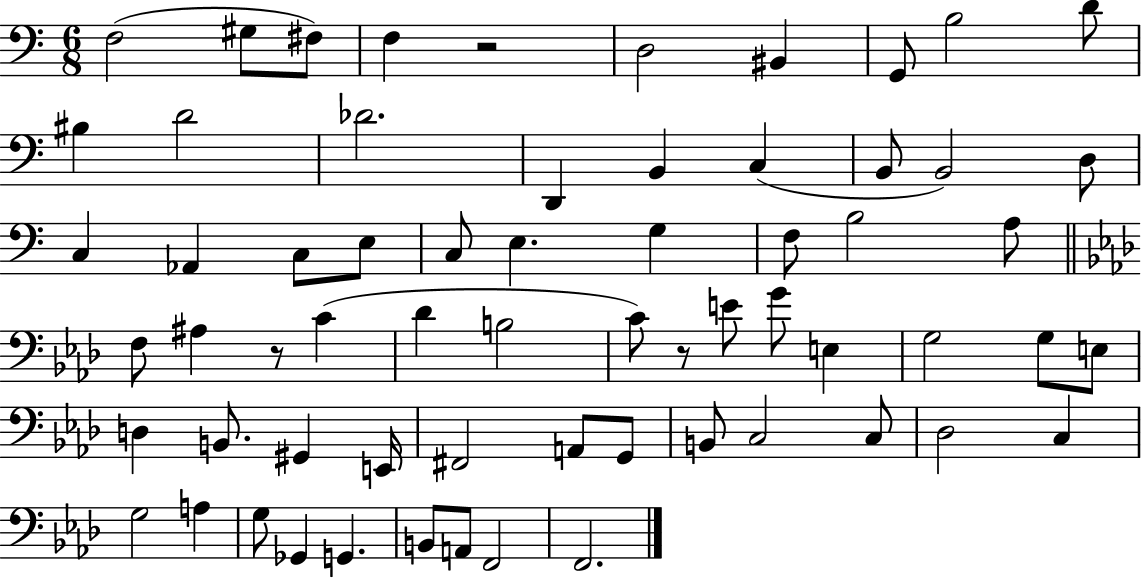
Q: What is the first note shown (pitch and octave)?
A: F3